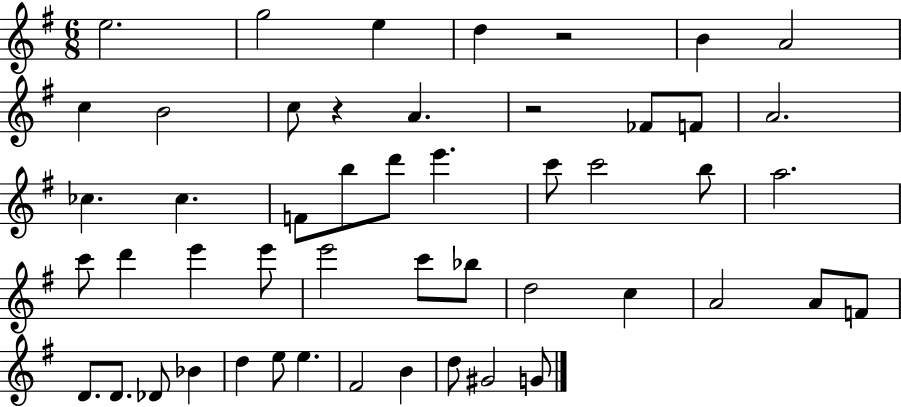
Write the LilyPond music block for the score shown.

{
  \clef treble
  \numericTimeSignature
  \time 6/8
  \key g \major
  e''2. | g''2 e''4 | d''4 r2 | b'4 a'2 | \break c''4 b'2 | c''8 r4 a'4. | r2 fes'8 f'8 | a'2. | \break ces''4. ces''4. | f'8 b''8 d'''8 e'''4. | c'''8 c'''2 b''8 | a''2. | \break c'''8 d'''4 e'''4 e'''8 | e'''2 c'''8 bes''8 | d''2 c''4 | a'2 a'8 f'8 | \break d'8. d'8. des'8 bes'4 | d''4 e''8 e''4. | fis'2 b'4 | d''8 gis'2 g'8 | \break \bar "|."
}